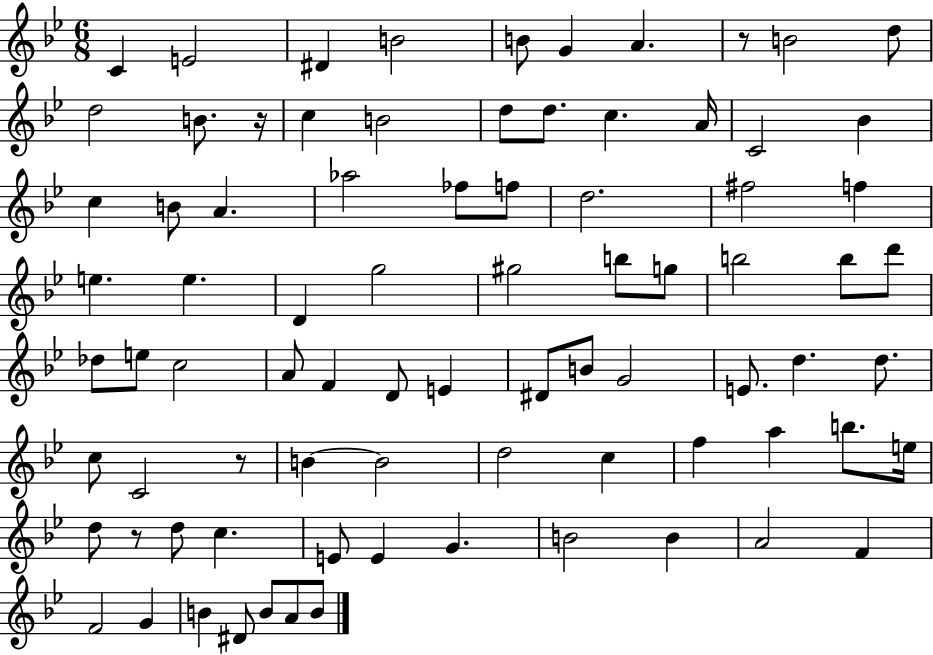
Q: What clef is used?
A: treble